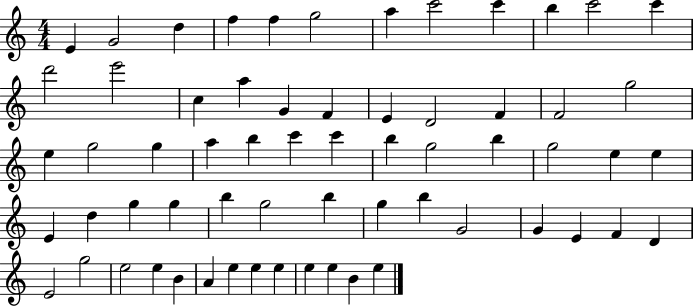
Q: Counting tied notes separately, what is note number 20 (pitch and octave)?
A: D4